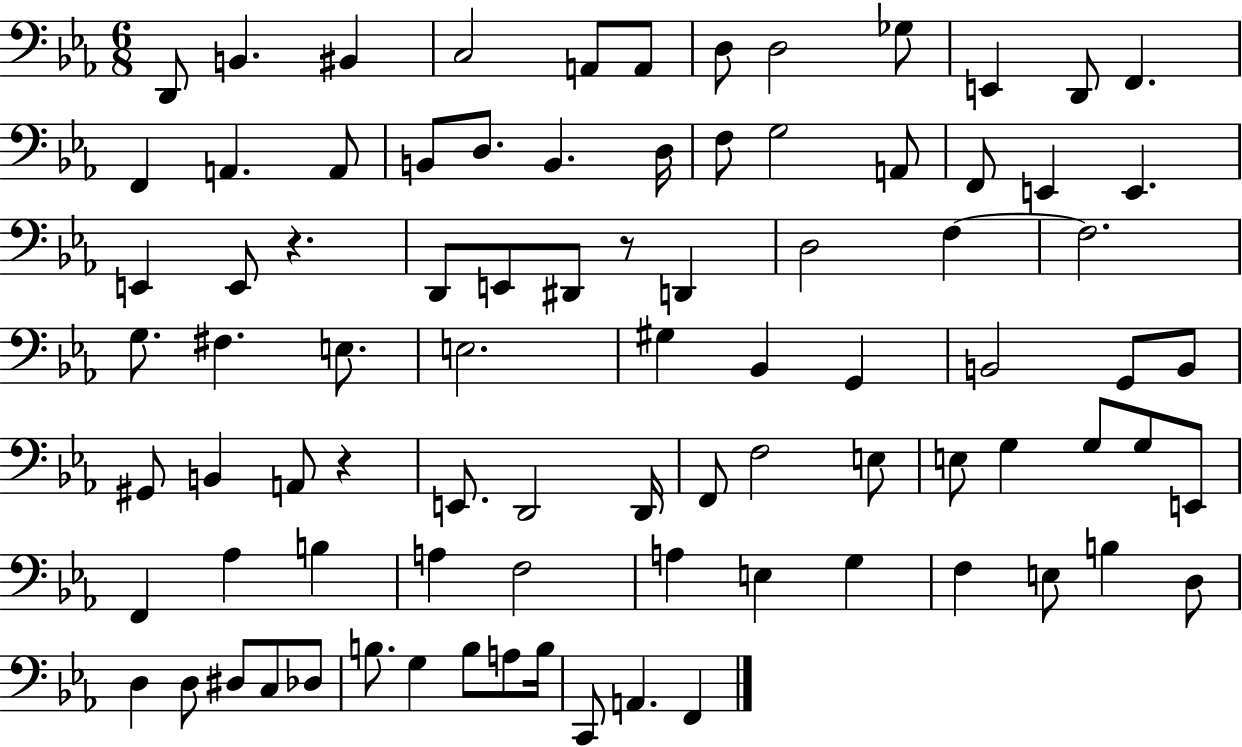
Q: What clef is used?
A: bass